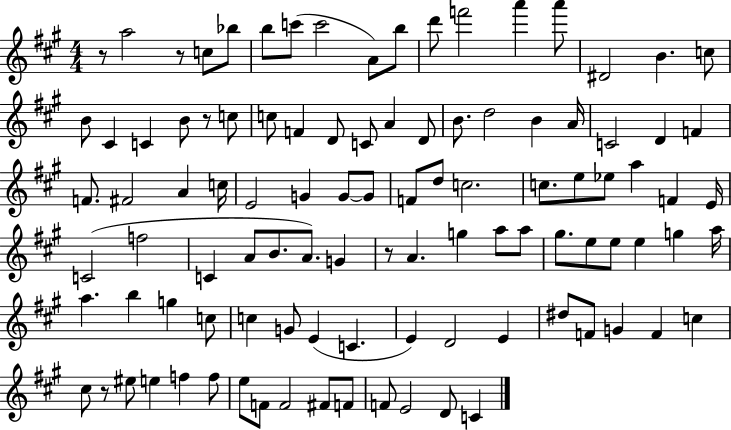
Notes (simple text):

R/e A5/h R/e C5/e Bb5/e B5/e C6/e C6/h A4/e B5/e D6/e F6/h A6/q A6/e D#4/h B4/q. C5/e B4/e C#4/q C4/q B4/e R/e C5/e C5/e F4/q D4/e C4/e A4/q D4/e B4/e. D5/h B4/q A4/s C4/h D4/q F4/q F4/e. F#4/h A4/q C5/s E4/h G4/q G4/e G4/e F4/e D5/e C5/h. C5/e. E5/e Eb5/e A5/q F4/q E4/s C4/h F5/h C4/q A4/e B4/e. A4/e. G4/q R/e A4/q. G5/q A5/e A5/e G#5/e. E5/e E5/e E5/q G5/q A5/s A5/q. B5/q G5/q C5/e C5/q G4/e E4/q C4/q. E4/q D4/h E4/q D#5/e F4/e G4/q F4/q C5/q C#5/e R/e E#5/e E5/q F5/q F5/e E5/e F4/e F4/h F#4/e F4/e F4/e E4/h D4/e C4/q